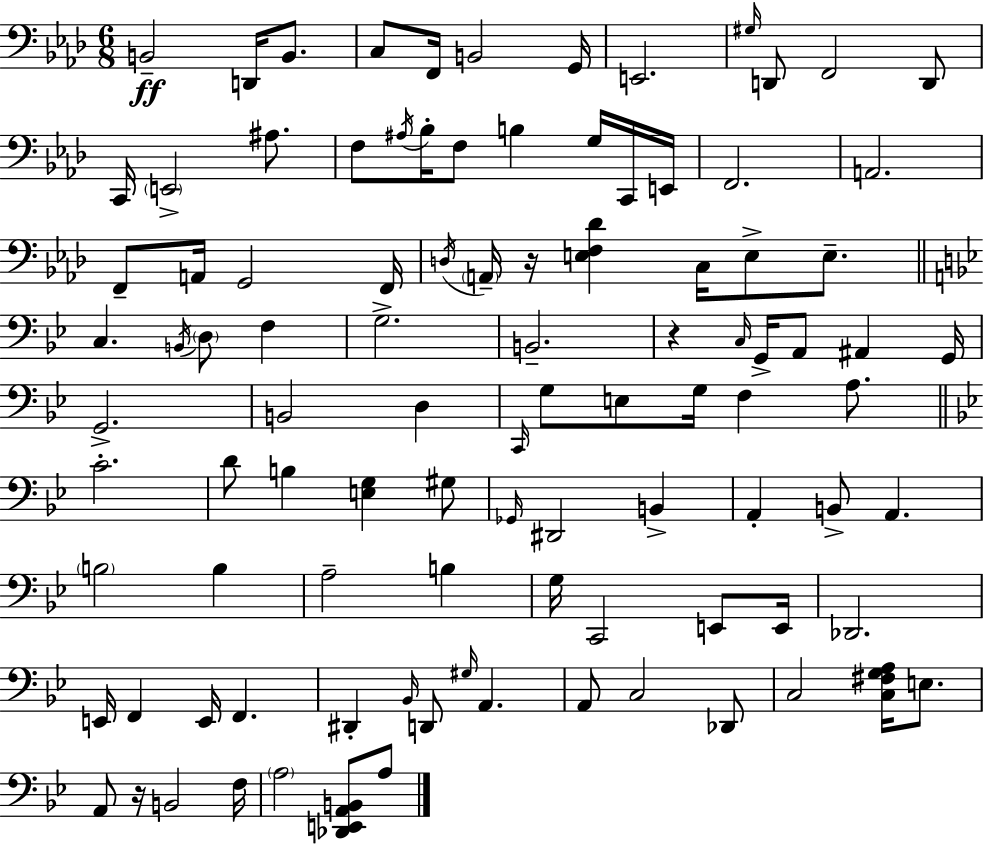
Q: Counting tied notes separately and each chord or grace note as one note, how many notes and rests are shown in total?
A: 99